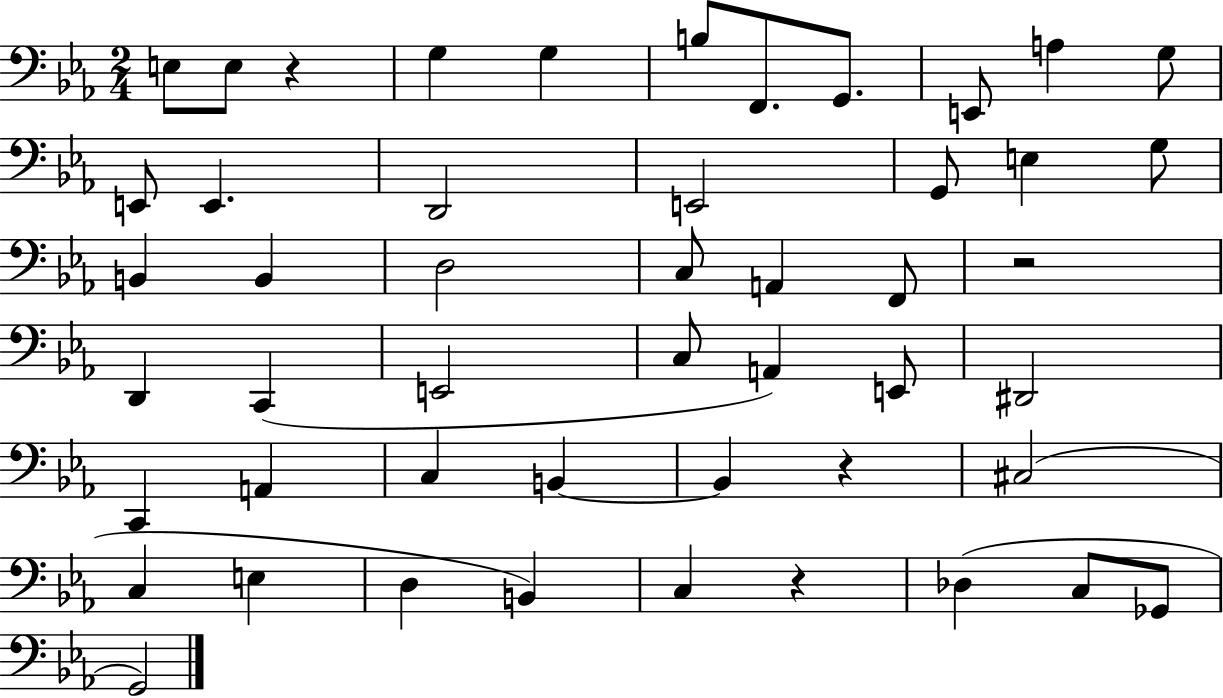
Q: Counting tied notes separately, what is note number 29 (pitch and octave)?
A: E2